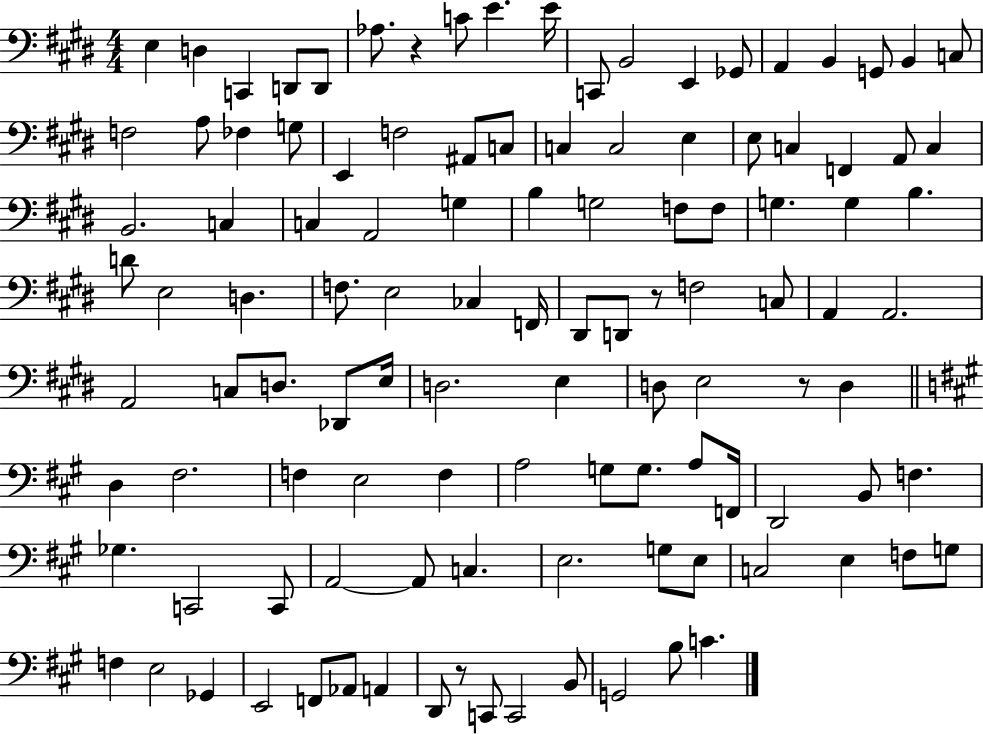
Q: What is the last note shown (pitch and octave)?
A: C4